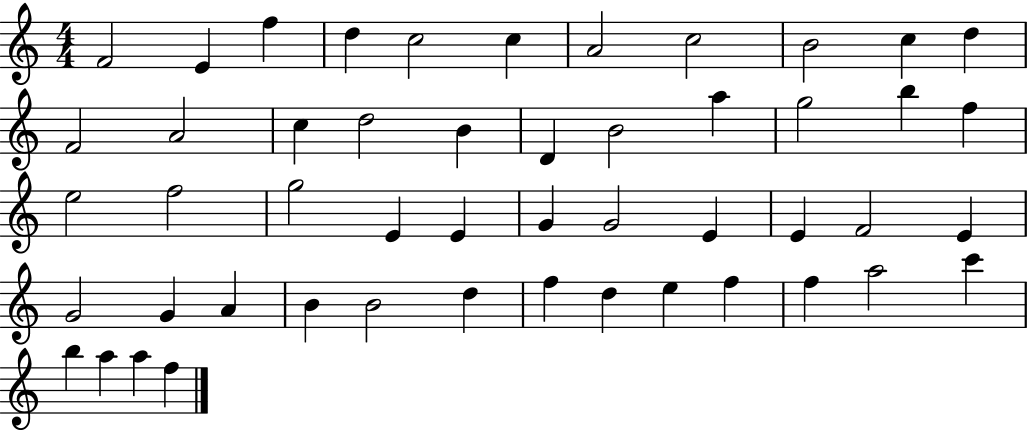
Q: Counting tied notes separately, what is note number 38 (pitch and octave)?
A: B4